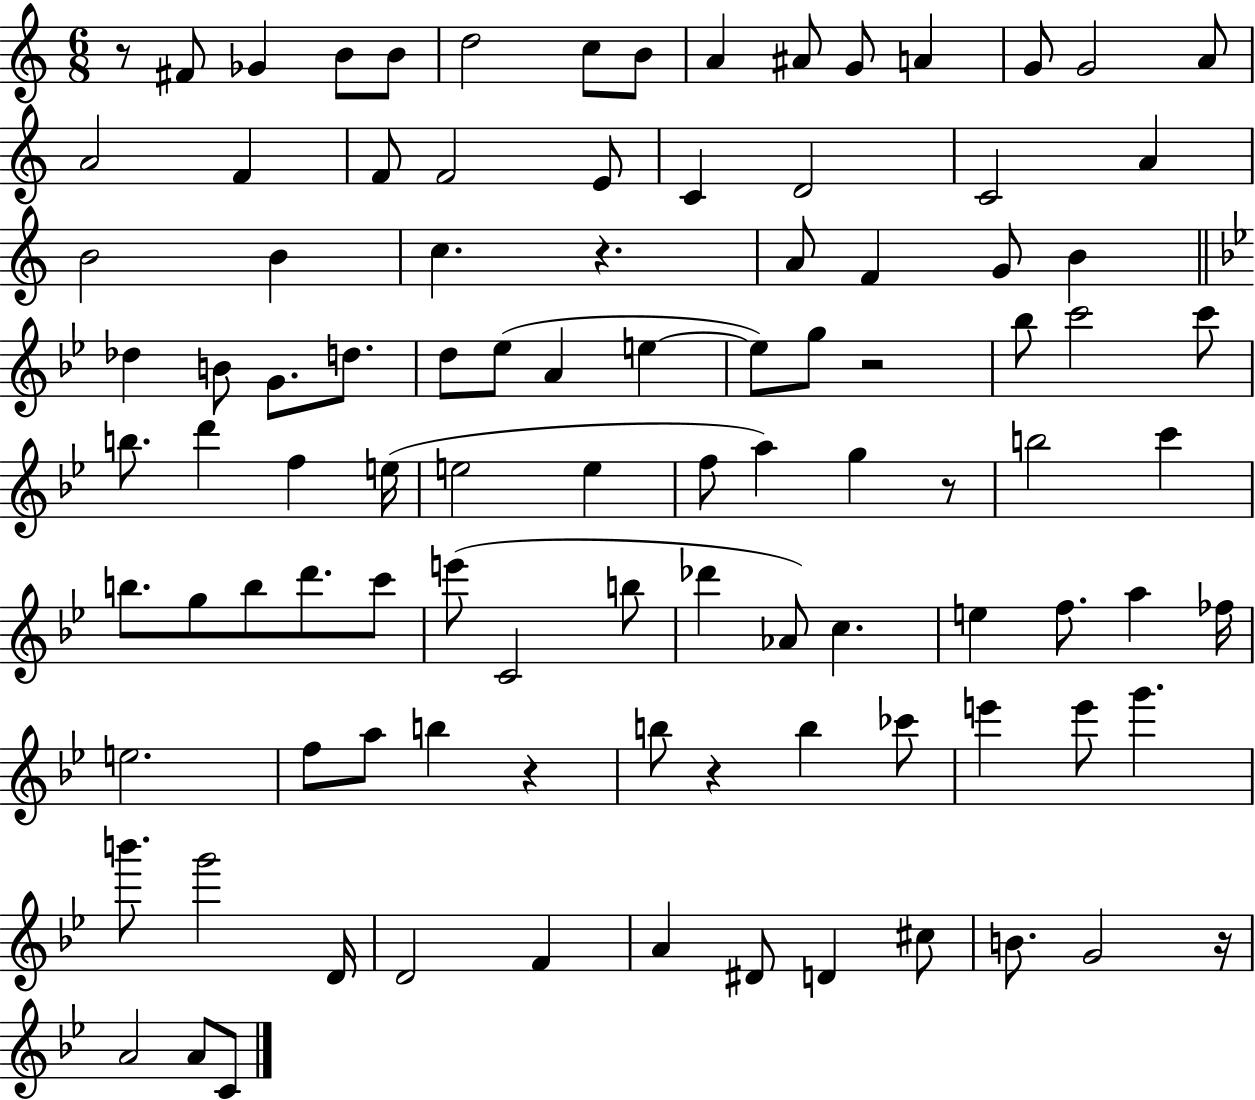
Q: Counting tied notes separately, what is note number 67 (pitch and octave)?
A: F5